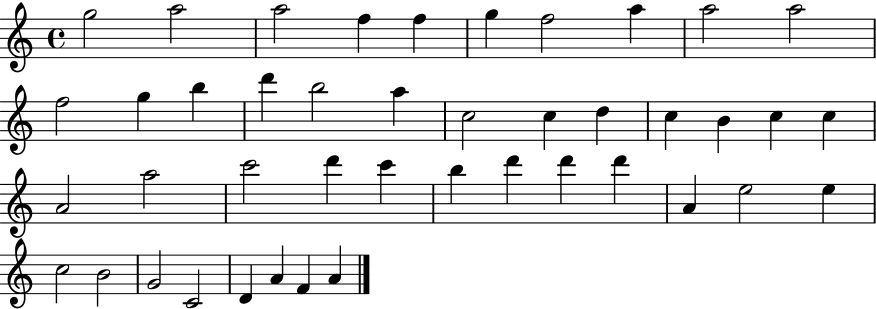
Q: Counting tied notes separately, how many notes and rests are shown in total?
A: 43